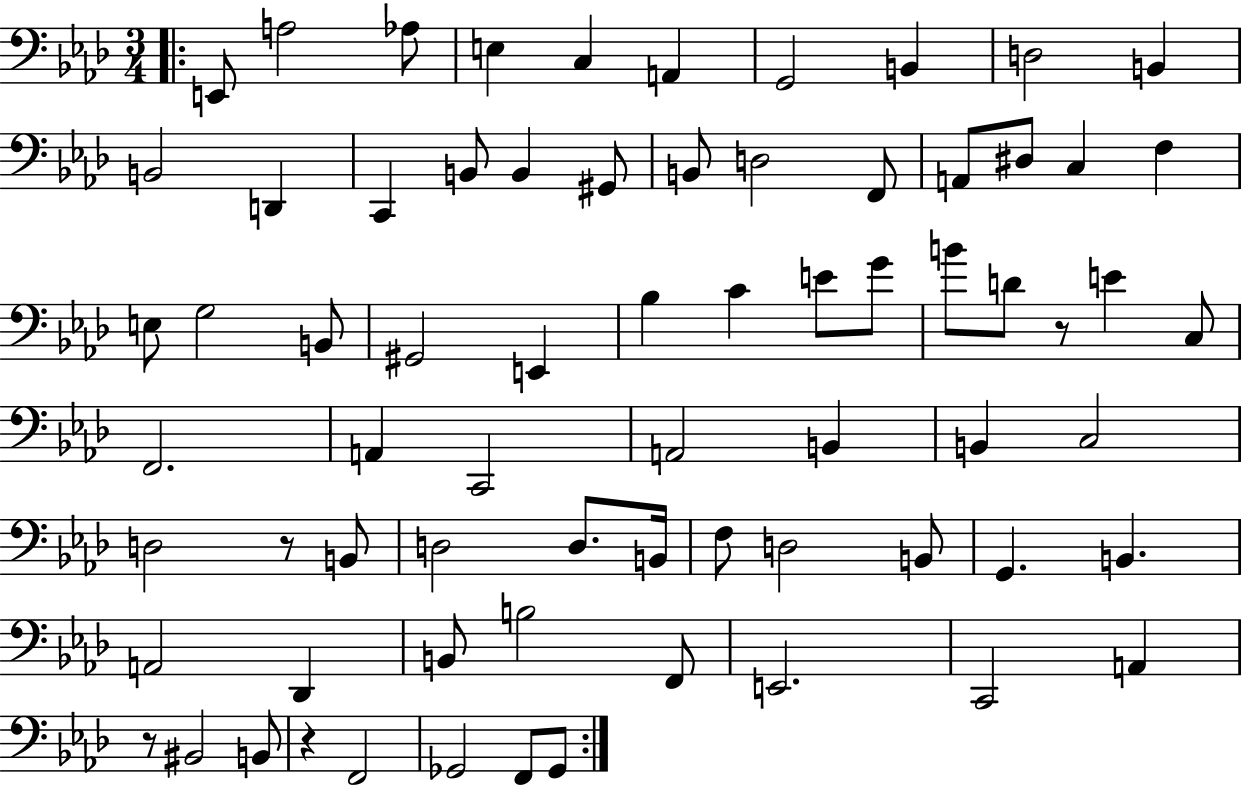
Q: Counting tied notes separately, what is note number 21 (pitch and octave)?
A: D#3